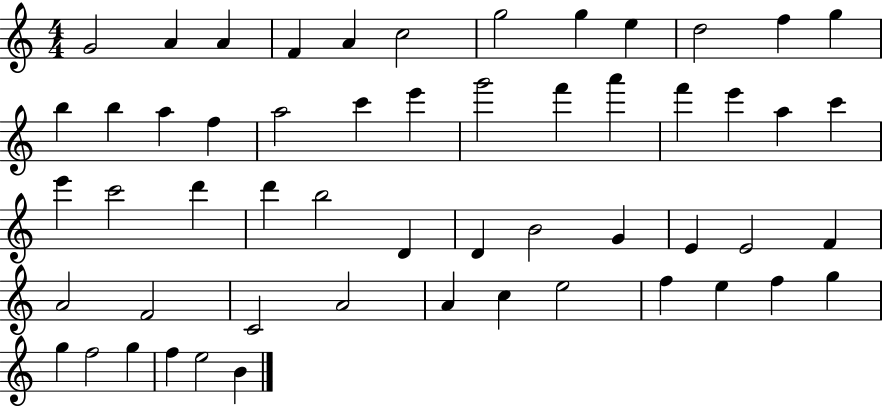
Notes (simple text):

G4/h A4/q A4/q F4/q A4/q C5/h G5/h G5/q E5/q D5/h F5/q G5/q B5/q B5/q A5/q F5/q A5/h C6/q E6/q G6/h F6/q A6/q F6/q E6/q A5/q C6/q E6/q C6/h D6/q D6/q B5/h D4/q D4/q B4/h G4/q E4/q E4/h F4/q A4/h F4/h C4/h A4/h A4/q C5/q E5/h F5/q E5/q F5/q G5/q G5/q F5/h G5/q F5/q E5/h B4/q